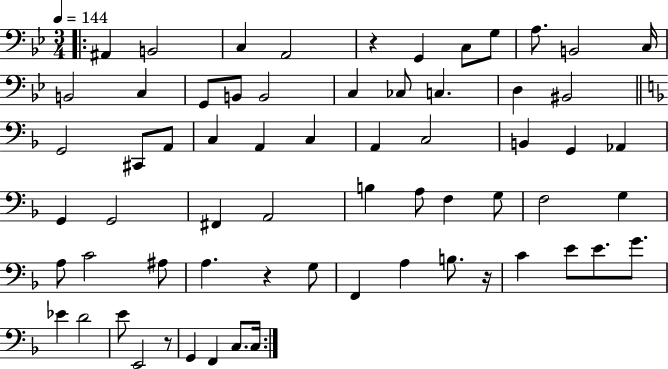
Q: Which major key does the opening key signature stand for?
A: Bb major